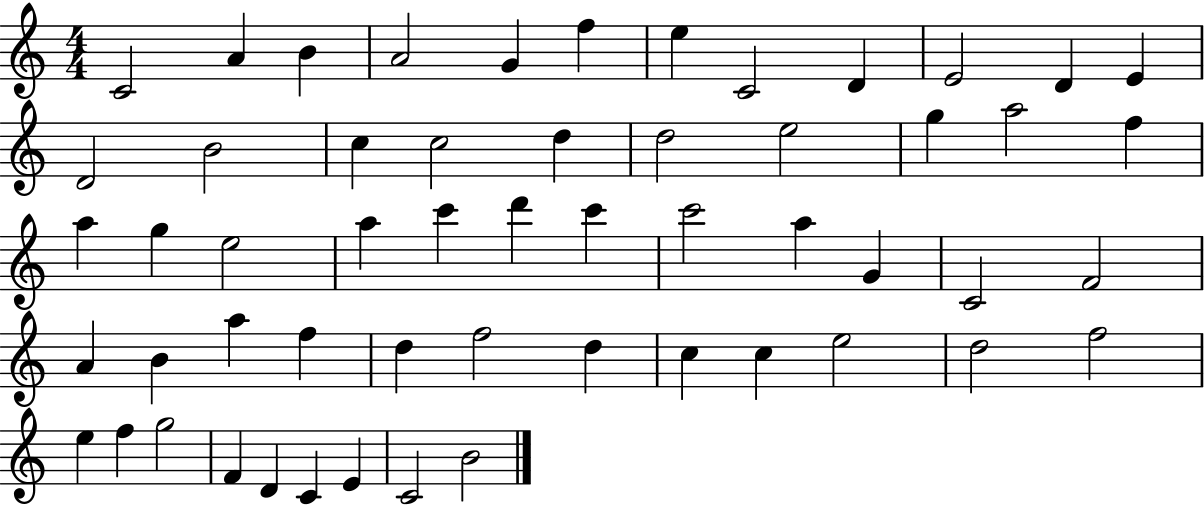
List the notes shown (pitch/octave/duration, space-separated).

C4/h A4/q B4/q A4/h G4/q F5/q E5/q C4/h D4/q E4/h D4/q E4/q D4/h B4/h C5/q C5/h D5/q D5/h E5/h G5/q A5/h F5/q A5/q G5/q E5/h A5/q C6/q D6/q C6/q C6/h A5/q G4/q C4/h F4/h A4/q B4/q A5/q F5/q D5/q F5/h D5/q C5/q C5/q E5/h D5/h F5/h E5/q F5/q G5/h F4/q D4/q C4/q E4/q C4/h B4/h